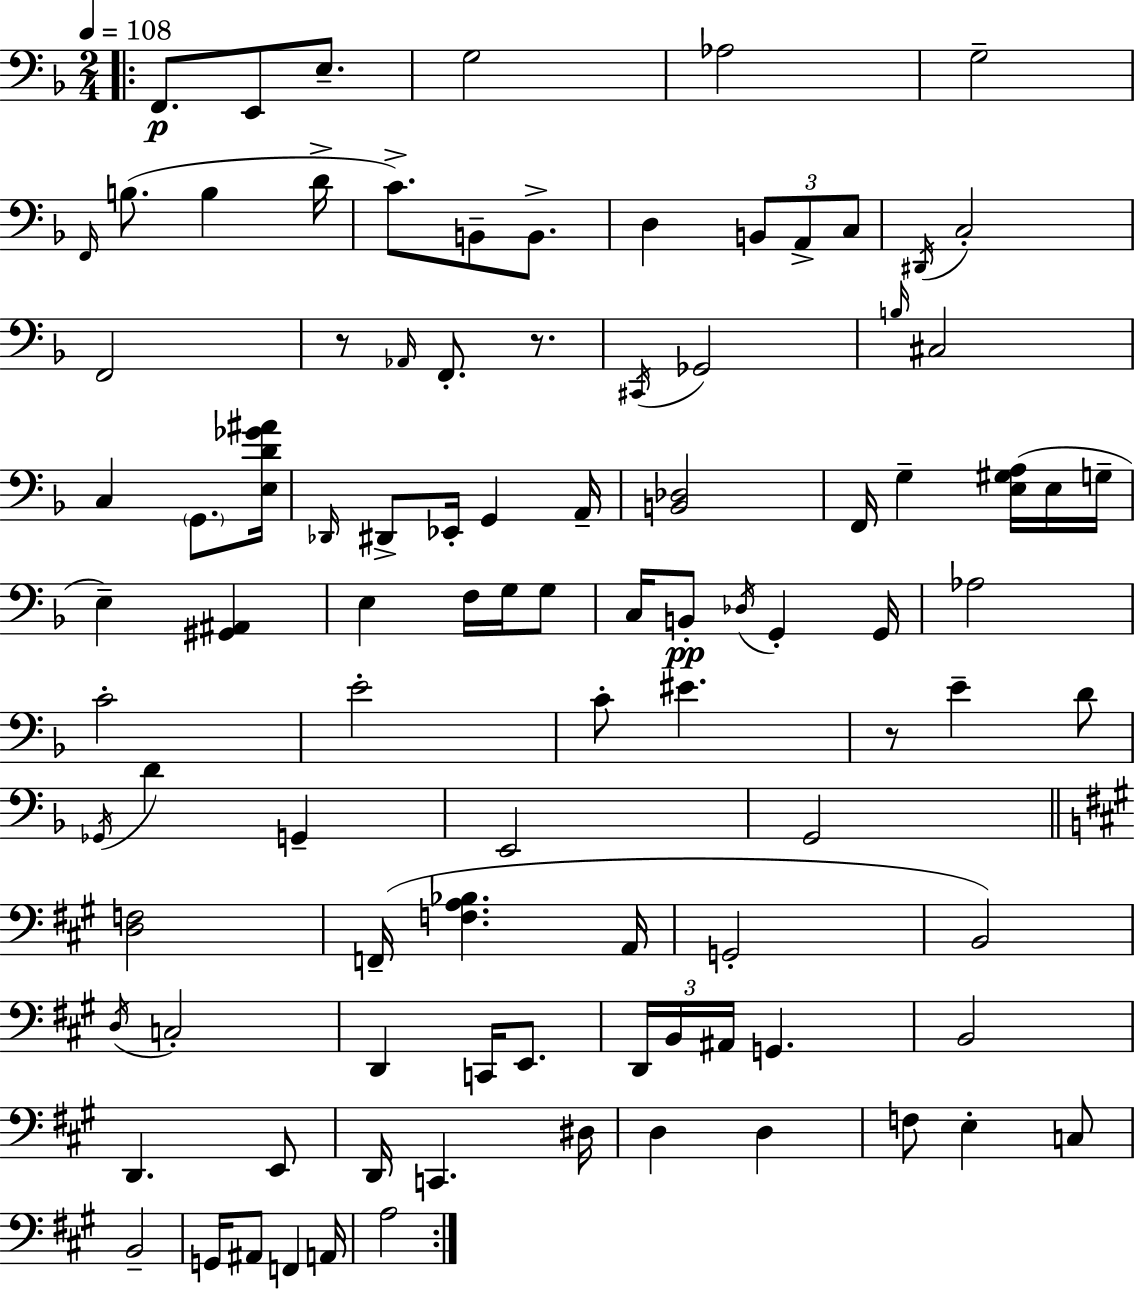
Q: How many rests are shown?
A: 3